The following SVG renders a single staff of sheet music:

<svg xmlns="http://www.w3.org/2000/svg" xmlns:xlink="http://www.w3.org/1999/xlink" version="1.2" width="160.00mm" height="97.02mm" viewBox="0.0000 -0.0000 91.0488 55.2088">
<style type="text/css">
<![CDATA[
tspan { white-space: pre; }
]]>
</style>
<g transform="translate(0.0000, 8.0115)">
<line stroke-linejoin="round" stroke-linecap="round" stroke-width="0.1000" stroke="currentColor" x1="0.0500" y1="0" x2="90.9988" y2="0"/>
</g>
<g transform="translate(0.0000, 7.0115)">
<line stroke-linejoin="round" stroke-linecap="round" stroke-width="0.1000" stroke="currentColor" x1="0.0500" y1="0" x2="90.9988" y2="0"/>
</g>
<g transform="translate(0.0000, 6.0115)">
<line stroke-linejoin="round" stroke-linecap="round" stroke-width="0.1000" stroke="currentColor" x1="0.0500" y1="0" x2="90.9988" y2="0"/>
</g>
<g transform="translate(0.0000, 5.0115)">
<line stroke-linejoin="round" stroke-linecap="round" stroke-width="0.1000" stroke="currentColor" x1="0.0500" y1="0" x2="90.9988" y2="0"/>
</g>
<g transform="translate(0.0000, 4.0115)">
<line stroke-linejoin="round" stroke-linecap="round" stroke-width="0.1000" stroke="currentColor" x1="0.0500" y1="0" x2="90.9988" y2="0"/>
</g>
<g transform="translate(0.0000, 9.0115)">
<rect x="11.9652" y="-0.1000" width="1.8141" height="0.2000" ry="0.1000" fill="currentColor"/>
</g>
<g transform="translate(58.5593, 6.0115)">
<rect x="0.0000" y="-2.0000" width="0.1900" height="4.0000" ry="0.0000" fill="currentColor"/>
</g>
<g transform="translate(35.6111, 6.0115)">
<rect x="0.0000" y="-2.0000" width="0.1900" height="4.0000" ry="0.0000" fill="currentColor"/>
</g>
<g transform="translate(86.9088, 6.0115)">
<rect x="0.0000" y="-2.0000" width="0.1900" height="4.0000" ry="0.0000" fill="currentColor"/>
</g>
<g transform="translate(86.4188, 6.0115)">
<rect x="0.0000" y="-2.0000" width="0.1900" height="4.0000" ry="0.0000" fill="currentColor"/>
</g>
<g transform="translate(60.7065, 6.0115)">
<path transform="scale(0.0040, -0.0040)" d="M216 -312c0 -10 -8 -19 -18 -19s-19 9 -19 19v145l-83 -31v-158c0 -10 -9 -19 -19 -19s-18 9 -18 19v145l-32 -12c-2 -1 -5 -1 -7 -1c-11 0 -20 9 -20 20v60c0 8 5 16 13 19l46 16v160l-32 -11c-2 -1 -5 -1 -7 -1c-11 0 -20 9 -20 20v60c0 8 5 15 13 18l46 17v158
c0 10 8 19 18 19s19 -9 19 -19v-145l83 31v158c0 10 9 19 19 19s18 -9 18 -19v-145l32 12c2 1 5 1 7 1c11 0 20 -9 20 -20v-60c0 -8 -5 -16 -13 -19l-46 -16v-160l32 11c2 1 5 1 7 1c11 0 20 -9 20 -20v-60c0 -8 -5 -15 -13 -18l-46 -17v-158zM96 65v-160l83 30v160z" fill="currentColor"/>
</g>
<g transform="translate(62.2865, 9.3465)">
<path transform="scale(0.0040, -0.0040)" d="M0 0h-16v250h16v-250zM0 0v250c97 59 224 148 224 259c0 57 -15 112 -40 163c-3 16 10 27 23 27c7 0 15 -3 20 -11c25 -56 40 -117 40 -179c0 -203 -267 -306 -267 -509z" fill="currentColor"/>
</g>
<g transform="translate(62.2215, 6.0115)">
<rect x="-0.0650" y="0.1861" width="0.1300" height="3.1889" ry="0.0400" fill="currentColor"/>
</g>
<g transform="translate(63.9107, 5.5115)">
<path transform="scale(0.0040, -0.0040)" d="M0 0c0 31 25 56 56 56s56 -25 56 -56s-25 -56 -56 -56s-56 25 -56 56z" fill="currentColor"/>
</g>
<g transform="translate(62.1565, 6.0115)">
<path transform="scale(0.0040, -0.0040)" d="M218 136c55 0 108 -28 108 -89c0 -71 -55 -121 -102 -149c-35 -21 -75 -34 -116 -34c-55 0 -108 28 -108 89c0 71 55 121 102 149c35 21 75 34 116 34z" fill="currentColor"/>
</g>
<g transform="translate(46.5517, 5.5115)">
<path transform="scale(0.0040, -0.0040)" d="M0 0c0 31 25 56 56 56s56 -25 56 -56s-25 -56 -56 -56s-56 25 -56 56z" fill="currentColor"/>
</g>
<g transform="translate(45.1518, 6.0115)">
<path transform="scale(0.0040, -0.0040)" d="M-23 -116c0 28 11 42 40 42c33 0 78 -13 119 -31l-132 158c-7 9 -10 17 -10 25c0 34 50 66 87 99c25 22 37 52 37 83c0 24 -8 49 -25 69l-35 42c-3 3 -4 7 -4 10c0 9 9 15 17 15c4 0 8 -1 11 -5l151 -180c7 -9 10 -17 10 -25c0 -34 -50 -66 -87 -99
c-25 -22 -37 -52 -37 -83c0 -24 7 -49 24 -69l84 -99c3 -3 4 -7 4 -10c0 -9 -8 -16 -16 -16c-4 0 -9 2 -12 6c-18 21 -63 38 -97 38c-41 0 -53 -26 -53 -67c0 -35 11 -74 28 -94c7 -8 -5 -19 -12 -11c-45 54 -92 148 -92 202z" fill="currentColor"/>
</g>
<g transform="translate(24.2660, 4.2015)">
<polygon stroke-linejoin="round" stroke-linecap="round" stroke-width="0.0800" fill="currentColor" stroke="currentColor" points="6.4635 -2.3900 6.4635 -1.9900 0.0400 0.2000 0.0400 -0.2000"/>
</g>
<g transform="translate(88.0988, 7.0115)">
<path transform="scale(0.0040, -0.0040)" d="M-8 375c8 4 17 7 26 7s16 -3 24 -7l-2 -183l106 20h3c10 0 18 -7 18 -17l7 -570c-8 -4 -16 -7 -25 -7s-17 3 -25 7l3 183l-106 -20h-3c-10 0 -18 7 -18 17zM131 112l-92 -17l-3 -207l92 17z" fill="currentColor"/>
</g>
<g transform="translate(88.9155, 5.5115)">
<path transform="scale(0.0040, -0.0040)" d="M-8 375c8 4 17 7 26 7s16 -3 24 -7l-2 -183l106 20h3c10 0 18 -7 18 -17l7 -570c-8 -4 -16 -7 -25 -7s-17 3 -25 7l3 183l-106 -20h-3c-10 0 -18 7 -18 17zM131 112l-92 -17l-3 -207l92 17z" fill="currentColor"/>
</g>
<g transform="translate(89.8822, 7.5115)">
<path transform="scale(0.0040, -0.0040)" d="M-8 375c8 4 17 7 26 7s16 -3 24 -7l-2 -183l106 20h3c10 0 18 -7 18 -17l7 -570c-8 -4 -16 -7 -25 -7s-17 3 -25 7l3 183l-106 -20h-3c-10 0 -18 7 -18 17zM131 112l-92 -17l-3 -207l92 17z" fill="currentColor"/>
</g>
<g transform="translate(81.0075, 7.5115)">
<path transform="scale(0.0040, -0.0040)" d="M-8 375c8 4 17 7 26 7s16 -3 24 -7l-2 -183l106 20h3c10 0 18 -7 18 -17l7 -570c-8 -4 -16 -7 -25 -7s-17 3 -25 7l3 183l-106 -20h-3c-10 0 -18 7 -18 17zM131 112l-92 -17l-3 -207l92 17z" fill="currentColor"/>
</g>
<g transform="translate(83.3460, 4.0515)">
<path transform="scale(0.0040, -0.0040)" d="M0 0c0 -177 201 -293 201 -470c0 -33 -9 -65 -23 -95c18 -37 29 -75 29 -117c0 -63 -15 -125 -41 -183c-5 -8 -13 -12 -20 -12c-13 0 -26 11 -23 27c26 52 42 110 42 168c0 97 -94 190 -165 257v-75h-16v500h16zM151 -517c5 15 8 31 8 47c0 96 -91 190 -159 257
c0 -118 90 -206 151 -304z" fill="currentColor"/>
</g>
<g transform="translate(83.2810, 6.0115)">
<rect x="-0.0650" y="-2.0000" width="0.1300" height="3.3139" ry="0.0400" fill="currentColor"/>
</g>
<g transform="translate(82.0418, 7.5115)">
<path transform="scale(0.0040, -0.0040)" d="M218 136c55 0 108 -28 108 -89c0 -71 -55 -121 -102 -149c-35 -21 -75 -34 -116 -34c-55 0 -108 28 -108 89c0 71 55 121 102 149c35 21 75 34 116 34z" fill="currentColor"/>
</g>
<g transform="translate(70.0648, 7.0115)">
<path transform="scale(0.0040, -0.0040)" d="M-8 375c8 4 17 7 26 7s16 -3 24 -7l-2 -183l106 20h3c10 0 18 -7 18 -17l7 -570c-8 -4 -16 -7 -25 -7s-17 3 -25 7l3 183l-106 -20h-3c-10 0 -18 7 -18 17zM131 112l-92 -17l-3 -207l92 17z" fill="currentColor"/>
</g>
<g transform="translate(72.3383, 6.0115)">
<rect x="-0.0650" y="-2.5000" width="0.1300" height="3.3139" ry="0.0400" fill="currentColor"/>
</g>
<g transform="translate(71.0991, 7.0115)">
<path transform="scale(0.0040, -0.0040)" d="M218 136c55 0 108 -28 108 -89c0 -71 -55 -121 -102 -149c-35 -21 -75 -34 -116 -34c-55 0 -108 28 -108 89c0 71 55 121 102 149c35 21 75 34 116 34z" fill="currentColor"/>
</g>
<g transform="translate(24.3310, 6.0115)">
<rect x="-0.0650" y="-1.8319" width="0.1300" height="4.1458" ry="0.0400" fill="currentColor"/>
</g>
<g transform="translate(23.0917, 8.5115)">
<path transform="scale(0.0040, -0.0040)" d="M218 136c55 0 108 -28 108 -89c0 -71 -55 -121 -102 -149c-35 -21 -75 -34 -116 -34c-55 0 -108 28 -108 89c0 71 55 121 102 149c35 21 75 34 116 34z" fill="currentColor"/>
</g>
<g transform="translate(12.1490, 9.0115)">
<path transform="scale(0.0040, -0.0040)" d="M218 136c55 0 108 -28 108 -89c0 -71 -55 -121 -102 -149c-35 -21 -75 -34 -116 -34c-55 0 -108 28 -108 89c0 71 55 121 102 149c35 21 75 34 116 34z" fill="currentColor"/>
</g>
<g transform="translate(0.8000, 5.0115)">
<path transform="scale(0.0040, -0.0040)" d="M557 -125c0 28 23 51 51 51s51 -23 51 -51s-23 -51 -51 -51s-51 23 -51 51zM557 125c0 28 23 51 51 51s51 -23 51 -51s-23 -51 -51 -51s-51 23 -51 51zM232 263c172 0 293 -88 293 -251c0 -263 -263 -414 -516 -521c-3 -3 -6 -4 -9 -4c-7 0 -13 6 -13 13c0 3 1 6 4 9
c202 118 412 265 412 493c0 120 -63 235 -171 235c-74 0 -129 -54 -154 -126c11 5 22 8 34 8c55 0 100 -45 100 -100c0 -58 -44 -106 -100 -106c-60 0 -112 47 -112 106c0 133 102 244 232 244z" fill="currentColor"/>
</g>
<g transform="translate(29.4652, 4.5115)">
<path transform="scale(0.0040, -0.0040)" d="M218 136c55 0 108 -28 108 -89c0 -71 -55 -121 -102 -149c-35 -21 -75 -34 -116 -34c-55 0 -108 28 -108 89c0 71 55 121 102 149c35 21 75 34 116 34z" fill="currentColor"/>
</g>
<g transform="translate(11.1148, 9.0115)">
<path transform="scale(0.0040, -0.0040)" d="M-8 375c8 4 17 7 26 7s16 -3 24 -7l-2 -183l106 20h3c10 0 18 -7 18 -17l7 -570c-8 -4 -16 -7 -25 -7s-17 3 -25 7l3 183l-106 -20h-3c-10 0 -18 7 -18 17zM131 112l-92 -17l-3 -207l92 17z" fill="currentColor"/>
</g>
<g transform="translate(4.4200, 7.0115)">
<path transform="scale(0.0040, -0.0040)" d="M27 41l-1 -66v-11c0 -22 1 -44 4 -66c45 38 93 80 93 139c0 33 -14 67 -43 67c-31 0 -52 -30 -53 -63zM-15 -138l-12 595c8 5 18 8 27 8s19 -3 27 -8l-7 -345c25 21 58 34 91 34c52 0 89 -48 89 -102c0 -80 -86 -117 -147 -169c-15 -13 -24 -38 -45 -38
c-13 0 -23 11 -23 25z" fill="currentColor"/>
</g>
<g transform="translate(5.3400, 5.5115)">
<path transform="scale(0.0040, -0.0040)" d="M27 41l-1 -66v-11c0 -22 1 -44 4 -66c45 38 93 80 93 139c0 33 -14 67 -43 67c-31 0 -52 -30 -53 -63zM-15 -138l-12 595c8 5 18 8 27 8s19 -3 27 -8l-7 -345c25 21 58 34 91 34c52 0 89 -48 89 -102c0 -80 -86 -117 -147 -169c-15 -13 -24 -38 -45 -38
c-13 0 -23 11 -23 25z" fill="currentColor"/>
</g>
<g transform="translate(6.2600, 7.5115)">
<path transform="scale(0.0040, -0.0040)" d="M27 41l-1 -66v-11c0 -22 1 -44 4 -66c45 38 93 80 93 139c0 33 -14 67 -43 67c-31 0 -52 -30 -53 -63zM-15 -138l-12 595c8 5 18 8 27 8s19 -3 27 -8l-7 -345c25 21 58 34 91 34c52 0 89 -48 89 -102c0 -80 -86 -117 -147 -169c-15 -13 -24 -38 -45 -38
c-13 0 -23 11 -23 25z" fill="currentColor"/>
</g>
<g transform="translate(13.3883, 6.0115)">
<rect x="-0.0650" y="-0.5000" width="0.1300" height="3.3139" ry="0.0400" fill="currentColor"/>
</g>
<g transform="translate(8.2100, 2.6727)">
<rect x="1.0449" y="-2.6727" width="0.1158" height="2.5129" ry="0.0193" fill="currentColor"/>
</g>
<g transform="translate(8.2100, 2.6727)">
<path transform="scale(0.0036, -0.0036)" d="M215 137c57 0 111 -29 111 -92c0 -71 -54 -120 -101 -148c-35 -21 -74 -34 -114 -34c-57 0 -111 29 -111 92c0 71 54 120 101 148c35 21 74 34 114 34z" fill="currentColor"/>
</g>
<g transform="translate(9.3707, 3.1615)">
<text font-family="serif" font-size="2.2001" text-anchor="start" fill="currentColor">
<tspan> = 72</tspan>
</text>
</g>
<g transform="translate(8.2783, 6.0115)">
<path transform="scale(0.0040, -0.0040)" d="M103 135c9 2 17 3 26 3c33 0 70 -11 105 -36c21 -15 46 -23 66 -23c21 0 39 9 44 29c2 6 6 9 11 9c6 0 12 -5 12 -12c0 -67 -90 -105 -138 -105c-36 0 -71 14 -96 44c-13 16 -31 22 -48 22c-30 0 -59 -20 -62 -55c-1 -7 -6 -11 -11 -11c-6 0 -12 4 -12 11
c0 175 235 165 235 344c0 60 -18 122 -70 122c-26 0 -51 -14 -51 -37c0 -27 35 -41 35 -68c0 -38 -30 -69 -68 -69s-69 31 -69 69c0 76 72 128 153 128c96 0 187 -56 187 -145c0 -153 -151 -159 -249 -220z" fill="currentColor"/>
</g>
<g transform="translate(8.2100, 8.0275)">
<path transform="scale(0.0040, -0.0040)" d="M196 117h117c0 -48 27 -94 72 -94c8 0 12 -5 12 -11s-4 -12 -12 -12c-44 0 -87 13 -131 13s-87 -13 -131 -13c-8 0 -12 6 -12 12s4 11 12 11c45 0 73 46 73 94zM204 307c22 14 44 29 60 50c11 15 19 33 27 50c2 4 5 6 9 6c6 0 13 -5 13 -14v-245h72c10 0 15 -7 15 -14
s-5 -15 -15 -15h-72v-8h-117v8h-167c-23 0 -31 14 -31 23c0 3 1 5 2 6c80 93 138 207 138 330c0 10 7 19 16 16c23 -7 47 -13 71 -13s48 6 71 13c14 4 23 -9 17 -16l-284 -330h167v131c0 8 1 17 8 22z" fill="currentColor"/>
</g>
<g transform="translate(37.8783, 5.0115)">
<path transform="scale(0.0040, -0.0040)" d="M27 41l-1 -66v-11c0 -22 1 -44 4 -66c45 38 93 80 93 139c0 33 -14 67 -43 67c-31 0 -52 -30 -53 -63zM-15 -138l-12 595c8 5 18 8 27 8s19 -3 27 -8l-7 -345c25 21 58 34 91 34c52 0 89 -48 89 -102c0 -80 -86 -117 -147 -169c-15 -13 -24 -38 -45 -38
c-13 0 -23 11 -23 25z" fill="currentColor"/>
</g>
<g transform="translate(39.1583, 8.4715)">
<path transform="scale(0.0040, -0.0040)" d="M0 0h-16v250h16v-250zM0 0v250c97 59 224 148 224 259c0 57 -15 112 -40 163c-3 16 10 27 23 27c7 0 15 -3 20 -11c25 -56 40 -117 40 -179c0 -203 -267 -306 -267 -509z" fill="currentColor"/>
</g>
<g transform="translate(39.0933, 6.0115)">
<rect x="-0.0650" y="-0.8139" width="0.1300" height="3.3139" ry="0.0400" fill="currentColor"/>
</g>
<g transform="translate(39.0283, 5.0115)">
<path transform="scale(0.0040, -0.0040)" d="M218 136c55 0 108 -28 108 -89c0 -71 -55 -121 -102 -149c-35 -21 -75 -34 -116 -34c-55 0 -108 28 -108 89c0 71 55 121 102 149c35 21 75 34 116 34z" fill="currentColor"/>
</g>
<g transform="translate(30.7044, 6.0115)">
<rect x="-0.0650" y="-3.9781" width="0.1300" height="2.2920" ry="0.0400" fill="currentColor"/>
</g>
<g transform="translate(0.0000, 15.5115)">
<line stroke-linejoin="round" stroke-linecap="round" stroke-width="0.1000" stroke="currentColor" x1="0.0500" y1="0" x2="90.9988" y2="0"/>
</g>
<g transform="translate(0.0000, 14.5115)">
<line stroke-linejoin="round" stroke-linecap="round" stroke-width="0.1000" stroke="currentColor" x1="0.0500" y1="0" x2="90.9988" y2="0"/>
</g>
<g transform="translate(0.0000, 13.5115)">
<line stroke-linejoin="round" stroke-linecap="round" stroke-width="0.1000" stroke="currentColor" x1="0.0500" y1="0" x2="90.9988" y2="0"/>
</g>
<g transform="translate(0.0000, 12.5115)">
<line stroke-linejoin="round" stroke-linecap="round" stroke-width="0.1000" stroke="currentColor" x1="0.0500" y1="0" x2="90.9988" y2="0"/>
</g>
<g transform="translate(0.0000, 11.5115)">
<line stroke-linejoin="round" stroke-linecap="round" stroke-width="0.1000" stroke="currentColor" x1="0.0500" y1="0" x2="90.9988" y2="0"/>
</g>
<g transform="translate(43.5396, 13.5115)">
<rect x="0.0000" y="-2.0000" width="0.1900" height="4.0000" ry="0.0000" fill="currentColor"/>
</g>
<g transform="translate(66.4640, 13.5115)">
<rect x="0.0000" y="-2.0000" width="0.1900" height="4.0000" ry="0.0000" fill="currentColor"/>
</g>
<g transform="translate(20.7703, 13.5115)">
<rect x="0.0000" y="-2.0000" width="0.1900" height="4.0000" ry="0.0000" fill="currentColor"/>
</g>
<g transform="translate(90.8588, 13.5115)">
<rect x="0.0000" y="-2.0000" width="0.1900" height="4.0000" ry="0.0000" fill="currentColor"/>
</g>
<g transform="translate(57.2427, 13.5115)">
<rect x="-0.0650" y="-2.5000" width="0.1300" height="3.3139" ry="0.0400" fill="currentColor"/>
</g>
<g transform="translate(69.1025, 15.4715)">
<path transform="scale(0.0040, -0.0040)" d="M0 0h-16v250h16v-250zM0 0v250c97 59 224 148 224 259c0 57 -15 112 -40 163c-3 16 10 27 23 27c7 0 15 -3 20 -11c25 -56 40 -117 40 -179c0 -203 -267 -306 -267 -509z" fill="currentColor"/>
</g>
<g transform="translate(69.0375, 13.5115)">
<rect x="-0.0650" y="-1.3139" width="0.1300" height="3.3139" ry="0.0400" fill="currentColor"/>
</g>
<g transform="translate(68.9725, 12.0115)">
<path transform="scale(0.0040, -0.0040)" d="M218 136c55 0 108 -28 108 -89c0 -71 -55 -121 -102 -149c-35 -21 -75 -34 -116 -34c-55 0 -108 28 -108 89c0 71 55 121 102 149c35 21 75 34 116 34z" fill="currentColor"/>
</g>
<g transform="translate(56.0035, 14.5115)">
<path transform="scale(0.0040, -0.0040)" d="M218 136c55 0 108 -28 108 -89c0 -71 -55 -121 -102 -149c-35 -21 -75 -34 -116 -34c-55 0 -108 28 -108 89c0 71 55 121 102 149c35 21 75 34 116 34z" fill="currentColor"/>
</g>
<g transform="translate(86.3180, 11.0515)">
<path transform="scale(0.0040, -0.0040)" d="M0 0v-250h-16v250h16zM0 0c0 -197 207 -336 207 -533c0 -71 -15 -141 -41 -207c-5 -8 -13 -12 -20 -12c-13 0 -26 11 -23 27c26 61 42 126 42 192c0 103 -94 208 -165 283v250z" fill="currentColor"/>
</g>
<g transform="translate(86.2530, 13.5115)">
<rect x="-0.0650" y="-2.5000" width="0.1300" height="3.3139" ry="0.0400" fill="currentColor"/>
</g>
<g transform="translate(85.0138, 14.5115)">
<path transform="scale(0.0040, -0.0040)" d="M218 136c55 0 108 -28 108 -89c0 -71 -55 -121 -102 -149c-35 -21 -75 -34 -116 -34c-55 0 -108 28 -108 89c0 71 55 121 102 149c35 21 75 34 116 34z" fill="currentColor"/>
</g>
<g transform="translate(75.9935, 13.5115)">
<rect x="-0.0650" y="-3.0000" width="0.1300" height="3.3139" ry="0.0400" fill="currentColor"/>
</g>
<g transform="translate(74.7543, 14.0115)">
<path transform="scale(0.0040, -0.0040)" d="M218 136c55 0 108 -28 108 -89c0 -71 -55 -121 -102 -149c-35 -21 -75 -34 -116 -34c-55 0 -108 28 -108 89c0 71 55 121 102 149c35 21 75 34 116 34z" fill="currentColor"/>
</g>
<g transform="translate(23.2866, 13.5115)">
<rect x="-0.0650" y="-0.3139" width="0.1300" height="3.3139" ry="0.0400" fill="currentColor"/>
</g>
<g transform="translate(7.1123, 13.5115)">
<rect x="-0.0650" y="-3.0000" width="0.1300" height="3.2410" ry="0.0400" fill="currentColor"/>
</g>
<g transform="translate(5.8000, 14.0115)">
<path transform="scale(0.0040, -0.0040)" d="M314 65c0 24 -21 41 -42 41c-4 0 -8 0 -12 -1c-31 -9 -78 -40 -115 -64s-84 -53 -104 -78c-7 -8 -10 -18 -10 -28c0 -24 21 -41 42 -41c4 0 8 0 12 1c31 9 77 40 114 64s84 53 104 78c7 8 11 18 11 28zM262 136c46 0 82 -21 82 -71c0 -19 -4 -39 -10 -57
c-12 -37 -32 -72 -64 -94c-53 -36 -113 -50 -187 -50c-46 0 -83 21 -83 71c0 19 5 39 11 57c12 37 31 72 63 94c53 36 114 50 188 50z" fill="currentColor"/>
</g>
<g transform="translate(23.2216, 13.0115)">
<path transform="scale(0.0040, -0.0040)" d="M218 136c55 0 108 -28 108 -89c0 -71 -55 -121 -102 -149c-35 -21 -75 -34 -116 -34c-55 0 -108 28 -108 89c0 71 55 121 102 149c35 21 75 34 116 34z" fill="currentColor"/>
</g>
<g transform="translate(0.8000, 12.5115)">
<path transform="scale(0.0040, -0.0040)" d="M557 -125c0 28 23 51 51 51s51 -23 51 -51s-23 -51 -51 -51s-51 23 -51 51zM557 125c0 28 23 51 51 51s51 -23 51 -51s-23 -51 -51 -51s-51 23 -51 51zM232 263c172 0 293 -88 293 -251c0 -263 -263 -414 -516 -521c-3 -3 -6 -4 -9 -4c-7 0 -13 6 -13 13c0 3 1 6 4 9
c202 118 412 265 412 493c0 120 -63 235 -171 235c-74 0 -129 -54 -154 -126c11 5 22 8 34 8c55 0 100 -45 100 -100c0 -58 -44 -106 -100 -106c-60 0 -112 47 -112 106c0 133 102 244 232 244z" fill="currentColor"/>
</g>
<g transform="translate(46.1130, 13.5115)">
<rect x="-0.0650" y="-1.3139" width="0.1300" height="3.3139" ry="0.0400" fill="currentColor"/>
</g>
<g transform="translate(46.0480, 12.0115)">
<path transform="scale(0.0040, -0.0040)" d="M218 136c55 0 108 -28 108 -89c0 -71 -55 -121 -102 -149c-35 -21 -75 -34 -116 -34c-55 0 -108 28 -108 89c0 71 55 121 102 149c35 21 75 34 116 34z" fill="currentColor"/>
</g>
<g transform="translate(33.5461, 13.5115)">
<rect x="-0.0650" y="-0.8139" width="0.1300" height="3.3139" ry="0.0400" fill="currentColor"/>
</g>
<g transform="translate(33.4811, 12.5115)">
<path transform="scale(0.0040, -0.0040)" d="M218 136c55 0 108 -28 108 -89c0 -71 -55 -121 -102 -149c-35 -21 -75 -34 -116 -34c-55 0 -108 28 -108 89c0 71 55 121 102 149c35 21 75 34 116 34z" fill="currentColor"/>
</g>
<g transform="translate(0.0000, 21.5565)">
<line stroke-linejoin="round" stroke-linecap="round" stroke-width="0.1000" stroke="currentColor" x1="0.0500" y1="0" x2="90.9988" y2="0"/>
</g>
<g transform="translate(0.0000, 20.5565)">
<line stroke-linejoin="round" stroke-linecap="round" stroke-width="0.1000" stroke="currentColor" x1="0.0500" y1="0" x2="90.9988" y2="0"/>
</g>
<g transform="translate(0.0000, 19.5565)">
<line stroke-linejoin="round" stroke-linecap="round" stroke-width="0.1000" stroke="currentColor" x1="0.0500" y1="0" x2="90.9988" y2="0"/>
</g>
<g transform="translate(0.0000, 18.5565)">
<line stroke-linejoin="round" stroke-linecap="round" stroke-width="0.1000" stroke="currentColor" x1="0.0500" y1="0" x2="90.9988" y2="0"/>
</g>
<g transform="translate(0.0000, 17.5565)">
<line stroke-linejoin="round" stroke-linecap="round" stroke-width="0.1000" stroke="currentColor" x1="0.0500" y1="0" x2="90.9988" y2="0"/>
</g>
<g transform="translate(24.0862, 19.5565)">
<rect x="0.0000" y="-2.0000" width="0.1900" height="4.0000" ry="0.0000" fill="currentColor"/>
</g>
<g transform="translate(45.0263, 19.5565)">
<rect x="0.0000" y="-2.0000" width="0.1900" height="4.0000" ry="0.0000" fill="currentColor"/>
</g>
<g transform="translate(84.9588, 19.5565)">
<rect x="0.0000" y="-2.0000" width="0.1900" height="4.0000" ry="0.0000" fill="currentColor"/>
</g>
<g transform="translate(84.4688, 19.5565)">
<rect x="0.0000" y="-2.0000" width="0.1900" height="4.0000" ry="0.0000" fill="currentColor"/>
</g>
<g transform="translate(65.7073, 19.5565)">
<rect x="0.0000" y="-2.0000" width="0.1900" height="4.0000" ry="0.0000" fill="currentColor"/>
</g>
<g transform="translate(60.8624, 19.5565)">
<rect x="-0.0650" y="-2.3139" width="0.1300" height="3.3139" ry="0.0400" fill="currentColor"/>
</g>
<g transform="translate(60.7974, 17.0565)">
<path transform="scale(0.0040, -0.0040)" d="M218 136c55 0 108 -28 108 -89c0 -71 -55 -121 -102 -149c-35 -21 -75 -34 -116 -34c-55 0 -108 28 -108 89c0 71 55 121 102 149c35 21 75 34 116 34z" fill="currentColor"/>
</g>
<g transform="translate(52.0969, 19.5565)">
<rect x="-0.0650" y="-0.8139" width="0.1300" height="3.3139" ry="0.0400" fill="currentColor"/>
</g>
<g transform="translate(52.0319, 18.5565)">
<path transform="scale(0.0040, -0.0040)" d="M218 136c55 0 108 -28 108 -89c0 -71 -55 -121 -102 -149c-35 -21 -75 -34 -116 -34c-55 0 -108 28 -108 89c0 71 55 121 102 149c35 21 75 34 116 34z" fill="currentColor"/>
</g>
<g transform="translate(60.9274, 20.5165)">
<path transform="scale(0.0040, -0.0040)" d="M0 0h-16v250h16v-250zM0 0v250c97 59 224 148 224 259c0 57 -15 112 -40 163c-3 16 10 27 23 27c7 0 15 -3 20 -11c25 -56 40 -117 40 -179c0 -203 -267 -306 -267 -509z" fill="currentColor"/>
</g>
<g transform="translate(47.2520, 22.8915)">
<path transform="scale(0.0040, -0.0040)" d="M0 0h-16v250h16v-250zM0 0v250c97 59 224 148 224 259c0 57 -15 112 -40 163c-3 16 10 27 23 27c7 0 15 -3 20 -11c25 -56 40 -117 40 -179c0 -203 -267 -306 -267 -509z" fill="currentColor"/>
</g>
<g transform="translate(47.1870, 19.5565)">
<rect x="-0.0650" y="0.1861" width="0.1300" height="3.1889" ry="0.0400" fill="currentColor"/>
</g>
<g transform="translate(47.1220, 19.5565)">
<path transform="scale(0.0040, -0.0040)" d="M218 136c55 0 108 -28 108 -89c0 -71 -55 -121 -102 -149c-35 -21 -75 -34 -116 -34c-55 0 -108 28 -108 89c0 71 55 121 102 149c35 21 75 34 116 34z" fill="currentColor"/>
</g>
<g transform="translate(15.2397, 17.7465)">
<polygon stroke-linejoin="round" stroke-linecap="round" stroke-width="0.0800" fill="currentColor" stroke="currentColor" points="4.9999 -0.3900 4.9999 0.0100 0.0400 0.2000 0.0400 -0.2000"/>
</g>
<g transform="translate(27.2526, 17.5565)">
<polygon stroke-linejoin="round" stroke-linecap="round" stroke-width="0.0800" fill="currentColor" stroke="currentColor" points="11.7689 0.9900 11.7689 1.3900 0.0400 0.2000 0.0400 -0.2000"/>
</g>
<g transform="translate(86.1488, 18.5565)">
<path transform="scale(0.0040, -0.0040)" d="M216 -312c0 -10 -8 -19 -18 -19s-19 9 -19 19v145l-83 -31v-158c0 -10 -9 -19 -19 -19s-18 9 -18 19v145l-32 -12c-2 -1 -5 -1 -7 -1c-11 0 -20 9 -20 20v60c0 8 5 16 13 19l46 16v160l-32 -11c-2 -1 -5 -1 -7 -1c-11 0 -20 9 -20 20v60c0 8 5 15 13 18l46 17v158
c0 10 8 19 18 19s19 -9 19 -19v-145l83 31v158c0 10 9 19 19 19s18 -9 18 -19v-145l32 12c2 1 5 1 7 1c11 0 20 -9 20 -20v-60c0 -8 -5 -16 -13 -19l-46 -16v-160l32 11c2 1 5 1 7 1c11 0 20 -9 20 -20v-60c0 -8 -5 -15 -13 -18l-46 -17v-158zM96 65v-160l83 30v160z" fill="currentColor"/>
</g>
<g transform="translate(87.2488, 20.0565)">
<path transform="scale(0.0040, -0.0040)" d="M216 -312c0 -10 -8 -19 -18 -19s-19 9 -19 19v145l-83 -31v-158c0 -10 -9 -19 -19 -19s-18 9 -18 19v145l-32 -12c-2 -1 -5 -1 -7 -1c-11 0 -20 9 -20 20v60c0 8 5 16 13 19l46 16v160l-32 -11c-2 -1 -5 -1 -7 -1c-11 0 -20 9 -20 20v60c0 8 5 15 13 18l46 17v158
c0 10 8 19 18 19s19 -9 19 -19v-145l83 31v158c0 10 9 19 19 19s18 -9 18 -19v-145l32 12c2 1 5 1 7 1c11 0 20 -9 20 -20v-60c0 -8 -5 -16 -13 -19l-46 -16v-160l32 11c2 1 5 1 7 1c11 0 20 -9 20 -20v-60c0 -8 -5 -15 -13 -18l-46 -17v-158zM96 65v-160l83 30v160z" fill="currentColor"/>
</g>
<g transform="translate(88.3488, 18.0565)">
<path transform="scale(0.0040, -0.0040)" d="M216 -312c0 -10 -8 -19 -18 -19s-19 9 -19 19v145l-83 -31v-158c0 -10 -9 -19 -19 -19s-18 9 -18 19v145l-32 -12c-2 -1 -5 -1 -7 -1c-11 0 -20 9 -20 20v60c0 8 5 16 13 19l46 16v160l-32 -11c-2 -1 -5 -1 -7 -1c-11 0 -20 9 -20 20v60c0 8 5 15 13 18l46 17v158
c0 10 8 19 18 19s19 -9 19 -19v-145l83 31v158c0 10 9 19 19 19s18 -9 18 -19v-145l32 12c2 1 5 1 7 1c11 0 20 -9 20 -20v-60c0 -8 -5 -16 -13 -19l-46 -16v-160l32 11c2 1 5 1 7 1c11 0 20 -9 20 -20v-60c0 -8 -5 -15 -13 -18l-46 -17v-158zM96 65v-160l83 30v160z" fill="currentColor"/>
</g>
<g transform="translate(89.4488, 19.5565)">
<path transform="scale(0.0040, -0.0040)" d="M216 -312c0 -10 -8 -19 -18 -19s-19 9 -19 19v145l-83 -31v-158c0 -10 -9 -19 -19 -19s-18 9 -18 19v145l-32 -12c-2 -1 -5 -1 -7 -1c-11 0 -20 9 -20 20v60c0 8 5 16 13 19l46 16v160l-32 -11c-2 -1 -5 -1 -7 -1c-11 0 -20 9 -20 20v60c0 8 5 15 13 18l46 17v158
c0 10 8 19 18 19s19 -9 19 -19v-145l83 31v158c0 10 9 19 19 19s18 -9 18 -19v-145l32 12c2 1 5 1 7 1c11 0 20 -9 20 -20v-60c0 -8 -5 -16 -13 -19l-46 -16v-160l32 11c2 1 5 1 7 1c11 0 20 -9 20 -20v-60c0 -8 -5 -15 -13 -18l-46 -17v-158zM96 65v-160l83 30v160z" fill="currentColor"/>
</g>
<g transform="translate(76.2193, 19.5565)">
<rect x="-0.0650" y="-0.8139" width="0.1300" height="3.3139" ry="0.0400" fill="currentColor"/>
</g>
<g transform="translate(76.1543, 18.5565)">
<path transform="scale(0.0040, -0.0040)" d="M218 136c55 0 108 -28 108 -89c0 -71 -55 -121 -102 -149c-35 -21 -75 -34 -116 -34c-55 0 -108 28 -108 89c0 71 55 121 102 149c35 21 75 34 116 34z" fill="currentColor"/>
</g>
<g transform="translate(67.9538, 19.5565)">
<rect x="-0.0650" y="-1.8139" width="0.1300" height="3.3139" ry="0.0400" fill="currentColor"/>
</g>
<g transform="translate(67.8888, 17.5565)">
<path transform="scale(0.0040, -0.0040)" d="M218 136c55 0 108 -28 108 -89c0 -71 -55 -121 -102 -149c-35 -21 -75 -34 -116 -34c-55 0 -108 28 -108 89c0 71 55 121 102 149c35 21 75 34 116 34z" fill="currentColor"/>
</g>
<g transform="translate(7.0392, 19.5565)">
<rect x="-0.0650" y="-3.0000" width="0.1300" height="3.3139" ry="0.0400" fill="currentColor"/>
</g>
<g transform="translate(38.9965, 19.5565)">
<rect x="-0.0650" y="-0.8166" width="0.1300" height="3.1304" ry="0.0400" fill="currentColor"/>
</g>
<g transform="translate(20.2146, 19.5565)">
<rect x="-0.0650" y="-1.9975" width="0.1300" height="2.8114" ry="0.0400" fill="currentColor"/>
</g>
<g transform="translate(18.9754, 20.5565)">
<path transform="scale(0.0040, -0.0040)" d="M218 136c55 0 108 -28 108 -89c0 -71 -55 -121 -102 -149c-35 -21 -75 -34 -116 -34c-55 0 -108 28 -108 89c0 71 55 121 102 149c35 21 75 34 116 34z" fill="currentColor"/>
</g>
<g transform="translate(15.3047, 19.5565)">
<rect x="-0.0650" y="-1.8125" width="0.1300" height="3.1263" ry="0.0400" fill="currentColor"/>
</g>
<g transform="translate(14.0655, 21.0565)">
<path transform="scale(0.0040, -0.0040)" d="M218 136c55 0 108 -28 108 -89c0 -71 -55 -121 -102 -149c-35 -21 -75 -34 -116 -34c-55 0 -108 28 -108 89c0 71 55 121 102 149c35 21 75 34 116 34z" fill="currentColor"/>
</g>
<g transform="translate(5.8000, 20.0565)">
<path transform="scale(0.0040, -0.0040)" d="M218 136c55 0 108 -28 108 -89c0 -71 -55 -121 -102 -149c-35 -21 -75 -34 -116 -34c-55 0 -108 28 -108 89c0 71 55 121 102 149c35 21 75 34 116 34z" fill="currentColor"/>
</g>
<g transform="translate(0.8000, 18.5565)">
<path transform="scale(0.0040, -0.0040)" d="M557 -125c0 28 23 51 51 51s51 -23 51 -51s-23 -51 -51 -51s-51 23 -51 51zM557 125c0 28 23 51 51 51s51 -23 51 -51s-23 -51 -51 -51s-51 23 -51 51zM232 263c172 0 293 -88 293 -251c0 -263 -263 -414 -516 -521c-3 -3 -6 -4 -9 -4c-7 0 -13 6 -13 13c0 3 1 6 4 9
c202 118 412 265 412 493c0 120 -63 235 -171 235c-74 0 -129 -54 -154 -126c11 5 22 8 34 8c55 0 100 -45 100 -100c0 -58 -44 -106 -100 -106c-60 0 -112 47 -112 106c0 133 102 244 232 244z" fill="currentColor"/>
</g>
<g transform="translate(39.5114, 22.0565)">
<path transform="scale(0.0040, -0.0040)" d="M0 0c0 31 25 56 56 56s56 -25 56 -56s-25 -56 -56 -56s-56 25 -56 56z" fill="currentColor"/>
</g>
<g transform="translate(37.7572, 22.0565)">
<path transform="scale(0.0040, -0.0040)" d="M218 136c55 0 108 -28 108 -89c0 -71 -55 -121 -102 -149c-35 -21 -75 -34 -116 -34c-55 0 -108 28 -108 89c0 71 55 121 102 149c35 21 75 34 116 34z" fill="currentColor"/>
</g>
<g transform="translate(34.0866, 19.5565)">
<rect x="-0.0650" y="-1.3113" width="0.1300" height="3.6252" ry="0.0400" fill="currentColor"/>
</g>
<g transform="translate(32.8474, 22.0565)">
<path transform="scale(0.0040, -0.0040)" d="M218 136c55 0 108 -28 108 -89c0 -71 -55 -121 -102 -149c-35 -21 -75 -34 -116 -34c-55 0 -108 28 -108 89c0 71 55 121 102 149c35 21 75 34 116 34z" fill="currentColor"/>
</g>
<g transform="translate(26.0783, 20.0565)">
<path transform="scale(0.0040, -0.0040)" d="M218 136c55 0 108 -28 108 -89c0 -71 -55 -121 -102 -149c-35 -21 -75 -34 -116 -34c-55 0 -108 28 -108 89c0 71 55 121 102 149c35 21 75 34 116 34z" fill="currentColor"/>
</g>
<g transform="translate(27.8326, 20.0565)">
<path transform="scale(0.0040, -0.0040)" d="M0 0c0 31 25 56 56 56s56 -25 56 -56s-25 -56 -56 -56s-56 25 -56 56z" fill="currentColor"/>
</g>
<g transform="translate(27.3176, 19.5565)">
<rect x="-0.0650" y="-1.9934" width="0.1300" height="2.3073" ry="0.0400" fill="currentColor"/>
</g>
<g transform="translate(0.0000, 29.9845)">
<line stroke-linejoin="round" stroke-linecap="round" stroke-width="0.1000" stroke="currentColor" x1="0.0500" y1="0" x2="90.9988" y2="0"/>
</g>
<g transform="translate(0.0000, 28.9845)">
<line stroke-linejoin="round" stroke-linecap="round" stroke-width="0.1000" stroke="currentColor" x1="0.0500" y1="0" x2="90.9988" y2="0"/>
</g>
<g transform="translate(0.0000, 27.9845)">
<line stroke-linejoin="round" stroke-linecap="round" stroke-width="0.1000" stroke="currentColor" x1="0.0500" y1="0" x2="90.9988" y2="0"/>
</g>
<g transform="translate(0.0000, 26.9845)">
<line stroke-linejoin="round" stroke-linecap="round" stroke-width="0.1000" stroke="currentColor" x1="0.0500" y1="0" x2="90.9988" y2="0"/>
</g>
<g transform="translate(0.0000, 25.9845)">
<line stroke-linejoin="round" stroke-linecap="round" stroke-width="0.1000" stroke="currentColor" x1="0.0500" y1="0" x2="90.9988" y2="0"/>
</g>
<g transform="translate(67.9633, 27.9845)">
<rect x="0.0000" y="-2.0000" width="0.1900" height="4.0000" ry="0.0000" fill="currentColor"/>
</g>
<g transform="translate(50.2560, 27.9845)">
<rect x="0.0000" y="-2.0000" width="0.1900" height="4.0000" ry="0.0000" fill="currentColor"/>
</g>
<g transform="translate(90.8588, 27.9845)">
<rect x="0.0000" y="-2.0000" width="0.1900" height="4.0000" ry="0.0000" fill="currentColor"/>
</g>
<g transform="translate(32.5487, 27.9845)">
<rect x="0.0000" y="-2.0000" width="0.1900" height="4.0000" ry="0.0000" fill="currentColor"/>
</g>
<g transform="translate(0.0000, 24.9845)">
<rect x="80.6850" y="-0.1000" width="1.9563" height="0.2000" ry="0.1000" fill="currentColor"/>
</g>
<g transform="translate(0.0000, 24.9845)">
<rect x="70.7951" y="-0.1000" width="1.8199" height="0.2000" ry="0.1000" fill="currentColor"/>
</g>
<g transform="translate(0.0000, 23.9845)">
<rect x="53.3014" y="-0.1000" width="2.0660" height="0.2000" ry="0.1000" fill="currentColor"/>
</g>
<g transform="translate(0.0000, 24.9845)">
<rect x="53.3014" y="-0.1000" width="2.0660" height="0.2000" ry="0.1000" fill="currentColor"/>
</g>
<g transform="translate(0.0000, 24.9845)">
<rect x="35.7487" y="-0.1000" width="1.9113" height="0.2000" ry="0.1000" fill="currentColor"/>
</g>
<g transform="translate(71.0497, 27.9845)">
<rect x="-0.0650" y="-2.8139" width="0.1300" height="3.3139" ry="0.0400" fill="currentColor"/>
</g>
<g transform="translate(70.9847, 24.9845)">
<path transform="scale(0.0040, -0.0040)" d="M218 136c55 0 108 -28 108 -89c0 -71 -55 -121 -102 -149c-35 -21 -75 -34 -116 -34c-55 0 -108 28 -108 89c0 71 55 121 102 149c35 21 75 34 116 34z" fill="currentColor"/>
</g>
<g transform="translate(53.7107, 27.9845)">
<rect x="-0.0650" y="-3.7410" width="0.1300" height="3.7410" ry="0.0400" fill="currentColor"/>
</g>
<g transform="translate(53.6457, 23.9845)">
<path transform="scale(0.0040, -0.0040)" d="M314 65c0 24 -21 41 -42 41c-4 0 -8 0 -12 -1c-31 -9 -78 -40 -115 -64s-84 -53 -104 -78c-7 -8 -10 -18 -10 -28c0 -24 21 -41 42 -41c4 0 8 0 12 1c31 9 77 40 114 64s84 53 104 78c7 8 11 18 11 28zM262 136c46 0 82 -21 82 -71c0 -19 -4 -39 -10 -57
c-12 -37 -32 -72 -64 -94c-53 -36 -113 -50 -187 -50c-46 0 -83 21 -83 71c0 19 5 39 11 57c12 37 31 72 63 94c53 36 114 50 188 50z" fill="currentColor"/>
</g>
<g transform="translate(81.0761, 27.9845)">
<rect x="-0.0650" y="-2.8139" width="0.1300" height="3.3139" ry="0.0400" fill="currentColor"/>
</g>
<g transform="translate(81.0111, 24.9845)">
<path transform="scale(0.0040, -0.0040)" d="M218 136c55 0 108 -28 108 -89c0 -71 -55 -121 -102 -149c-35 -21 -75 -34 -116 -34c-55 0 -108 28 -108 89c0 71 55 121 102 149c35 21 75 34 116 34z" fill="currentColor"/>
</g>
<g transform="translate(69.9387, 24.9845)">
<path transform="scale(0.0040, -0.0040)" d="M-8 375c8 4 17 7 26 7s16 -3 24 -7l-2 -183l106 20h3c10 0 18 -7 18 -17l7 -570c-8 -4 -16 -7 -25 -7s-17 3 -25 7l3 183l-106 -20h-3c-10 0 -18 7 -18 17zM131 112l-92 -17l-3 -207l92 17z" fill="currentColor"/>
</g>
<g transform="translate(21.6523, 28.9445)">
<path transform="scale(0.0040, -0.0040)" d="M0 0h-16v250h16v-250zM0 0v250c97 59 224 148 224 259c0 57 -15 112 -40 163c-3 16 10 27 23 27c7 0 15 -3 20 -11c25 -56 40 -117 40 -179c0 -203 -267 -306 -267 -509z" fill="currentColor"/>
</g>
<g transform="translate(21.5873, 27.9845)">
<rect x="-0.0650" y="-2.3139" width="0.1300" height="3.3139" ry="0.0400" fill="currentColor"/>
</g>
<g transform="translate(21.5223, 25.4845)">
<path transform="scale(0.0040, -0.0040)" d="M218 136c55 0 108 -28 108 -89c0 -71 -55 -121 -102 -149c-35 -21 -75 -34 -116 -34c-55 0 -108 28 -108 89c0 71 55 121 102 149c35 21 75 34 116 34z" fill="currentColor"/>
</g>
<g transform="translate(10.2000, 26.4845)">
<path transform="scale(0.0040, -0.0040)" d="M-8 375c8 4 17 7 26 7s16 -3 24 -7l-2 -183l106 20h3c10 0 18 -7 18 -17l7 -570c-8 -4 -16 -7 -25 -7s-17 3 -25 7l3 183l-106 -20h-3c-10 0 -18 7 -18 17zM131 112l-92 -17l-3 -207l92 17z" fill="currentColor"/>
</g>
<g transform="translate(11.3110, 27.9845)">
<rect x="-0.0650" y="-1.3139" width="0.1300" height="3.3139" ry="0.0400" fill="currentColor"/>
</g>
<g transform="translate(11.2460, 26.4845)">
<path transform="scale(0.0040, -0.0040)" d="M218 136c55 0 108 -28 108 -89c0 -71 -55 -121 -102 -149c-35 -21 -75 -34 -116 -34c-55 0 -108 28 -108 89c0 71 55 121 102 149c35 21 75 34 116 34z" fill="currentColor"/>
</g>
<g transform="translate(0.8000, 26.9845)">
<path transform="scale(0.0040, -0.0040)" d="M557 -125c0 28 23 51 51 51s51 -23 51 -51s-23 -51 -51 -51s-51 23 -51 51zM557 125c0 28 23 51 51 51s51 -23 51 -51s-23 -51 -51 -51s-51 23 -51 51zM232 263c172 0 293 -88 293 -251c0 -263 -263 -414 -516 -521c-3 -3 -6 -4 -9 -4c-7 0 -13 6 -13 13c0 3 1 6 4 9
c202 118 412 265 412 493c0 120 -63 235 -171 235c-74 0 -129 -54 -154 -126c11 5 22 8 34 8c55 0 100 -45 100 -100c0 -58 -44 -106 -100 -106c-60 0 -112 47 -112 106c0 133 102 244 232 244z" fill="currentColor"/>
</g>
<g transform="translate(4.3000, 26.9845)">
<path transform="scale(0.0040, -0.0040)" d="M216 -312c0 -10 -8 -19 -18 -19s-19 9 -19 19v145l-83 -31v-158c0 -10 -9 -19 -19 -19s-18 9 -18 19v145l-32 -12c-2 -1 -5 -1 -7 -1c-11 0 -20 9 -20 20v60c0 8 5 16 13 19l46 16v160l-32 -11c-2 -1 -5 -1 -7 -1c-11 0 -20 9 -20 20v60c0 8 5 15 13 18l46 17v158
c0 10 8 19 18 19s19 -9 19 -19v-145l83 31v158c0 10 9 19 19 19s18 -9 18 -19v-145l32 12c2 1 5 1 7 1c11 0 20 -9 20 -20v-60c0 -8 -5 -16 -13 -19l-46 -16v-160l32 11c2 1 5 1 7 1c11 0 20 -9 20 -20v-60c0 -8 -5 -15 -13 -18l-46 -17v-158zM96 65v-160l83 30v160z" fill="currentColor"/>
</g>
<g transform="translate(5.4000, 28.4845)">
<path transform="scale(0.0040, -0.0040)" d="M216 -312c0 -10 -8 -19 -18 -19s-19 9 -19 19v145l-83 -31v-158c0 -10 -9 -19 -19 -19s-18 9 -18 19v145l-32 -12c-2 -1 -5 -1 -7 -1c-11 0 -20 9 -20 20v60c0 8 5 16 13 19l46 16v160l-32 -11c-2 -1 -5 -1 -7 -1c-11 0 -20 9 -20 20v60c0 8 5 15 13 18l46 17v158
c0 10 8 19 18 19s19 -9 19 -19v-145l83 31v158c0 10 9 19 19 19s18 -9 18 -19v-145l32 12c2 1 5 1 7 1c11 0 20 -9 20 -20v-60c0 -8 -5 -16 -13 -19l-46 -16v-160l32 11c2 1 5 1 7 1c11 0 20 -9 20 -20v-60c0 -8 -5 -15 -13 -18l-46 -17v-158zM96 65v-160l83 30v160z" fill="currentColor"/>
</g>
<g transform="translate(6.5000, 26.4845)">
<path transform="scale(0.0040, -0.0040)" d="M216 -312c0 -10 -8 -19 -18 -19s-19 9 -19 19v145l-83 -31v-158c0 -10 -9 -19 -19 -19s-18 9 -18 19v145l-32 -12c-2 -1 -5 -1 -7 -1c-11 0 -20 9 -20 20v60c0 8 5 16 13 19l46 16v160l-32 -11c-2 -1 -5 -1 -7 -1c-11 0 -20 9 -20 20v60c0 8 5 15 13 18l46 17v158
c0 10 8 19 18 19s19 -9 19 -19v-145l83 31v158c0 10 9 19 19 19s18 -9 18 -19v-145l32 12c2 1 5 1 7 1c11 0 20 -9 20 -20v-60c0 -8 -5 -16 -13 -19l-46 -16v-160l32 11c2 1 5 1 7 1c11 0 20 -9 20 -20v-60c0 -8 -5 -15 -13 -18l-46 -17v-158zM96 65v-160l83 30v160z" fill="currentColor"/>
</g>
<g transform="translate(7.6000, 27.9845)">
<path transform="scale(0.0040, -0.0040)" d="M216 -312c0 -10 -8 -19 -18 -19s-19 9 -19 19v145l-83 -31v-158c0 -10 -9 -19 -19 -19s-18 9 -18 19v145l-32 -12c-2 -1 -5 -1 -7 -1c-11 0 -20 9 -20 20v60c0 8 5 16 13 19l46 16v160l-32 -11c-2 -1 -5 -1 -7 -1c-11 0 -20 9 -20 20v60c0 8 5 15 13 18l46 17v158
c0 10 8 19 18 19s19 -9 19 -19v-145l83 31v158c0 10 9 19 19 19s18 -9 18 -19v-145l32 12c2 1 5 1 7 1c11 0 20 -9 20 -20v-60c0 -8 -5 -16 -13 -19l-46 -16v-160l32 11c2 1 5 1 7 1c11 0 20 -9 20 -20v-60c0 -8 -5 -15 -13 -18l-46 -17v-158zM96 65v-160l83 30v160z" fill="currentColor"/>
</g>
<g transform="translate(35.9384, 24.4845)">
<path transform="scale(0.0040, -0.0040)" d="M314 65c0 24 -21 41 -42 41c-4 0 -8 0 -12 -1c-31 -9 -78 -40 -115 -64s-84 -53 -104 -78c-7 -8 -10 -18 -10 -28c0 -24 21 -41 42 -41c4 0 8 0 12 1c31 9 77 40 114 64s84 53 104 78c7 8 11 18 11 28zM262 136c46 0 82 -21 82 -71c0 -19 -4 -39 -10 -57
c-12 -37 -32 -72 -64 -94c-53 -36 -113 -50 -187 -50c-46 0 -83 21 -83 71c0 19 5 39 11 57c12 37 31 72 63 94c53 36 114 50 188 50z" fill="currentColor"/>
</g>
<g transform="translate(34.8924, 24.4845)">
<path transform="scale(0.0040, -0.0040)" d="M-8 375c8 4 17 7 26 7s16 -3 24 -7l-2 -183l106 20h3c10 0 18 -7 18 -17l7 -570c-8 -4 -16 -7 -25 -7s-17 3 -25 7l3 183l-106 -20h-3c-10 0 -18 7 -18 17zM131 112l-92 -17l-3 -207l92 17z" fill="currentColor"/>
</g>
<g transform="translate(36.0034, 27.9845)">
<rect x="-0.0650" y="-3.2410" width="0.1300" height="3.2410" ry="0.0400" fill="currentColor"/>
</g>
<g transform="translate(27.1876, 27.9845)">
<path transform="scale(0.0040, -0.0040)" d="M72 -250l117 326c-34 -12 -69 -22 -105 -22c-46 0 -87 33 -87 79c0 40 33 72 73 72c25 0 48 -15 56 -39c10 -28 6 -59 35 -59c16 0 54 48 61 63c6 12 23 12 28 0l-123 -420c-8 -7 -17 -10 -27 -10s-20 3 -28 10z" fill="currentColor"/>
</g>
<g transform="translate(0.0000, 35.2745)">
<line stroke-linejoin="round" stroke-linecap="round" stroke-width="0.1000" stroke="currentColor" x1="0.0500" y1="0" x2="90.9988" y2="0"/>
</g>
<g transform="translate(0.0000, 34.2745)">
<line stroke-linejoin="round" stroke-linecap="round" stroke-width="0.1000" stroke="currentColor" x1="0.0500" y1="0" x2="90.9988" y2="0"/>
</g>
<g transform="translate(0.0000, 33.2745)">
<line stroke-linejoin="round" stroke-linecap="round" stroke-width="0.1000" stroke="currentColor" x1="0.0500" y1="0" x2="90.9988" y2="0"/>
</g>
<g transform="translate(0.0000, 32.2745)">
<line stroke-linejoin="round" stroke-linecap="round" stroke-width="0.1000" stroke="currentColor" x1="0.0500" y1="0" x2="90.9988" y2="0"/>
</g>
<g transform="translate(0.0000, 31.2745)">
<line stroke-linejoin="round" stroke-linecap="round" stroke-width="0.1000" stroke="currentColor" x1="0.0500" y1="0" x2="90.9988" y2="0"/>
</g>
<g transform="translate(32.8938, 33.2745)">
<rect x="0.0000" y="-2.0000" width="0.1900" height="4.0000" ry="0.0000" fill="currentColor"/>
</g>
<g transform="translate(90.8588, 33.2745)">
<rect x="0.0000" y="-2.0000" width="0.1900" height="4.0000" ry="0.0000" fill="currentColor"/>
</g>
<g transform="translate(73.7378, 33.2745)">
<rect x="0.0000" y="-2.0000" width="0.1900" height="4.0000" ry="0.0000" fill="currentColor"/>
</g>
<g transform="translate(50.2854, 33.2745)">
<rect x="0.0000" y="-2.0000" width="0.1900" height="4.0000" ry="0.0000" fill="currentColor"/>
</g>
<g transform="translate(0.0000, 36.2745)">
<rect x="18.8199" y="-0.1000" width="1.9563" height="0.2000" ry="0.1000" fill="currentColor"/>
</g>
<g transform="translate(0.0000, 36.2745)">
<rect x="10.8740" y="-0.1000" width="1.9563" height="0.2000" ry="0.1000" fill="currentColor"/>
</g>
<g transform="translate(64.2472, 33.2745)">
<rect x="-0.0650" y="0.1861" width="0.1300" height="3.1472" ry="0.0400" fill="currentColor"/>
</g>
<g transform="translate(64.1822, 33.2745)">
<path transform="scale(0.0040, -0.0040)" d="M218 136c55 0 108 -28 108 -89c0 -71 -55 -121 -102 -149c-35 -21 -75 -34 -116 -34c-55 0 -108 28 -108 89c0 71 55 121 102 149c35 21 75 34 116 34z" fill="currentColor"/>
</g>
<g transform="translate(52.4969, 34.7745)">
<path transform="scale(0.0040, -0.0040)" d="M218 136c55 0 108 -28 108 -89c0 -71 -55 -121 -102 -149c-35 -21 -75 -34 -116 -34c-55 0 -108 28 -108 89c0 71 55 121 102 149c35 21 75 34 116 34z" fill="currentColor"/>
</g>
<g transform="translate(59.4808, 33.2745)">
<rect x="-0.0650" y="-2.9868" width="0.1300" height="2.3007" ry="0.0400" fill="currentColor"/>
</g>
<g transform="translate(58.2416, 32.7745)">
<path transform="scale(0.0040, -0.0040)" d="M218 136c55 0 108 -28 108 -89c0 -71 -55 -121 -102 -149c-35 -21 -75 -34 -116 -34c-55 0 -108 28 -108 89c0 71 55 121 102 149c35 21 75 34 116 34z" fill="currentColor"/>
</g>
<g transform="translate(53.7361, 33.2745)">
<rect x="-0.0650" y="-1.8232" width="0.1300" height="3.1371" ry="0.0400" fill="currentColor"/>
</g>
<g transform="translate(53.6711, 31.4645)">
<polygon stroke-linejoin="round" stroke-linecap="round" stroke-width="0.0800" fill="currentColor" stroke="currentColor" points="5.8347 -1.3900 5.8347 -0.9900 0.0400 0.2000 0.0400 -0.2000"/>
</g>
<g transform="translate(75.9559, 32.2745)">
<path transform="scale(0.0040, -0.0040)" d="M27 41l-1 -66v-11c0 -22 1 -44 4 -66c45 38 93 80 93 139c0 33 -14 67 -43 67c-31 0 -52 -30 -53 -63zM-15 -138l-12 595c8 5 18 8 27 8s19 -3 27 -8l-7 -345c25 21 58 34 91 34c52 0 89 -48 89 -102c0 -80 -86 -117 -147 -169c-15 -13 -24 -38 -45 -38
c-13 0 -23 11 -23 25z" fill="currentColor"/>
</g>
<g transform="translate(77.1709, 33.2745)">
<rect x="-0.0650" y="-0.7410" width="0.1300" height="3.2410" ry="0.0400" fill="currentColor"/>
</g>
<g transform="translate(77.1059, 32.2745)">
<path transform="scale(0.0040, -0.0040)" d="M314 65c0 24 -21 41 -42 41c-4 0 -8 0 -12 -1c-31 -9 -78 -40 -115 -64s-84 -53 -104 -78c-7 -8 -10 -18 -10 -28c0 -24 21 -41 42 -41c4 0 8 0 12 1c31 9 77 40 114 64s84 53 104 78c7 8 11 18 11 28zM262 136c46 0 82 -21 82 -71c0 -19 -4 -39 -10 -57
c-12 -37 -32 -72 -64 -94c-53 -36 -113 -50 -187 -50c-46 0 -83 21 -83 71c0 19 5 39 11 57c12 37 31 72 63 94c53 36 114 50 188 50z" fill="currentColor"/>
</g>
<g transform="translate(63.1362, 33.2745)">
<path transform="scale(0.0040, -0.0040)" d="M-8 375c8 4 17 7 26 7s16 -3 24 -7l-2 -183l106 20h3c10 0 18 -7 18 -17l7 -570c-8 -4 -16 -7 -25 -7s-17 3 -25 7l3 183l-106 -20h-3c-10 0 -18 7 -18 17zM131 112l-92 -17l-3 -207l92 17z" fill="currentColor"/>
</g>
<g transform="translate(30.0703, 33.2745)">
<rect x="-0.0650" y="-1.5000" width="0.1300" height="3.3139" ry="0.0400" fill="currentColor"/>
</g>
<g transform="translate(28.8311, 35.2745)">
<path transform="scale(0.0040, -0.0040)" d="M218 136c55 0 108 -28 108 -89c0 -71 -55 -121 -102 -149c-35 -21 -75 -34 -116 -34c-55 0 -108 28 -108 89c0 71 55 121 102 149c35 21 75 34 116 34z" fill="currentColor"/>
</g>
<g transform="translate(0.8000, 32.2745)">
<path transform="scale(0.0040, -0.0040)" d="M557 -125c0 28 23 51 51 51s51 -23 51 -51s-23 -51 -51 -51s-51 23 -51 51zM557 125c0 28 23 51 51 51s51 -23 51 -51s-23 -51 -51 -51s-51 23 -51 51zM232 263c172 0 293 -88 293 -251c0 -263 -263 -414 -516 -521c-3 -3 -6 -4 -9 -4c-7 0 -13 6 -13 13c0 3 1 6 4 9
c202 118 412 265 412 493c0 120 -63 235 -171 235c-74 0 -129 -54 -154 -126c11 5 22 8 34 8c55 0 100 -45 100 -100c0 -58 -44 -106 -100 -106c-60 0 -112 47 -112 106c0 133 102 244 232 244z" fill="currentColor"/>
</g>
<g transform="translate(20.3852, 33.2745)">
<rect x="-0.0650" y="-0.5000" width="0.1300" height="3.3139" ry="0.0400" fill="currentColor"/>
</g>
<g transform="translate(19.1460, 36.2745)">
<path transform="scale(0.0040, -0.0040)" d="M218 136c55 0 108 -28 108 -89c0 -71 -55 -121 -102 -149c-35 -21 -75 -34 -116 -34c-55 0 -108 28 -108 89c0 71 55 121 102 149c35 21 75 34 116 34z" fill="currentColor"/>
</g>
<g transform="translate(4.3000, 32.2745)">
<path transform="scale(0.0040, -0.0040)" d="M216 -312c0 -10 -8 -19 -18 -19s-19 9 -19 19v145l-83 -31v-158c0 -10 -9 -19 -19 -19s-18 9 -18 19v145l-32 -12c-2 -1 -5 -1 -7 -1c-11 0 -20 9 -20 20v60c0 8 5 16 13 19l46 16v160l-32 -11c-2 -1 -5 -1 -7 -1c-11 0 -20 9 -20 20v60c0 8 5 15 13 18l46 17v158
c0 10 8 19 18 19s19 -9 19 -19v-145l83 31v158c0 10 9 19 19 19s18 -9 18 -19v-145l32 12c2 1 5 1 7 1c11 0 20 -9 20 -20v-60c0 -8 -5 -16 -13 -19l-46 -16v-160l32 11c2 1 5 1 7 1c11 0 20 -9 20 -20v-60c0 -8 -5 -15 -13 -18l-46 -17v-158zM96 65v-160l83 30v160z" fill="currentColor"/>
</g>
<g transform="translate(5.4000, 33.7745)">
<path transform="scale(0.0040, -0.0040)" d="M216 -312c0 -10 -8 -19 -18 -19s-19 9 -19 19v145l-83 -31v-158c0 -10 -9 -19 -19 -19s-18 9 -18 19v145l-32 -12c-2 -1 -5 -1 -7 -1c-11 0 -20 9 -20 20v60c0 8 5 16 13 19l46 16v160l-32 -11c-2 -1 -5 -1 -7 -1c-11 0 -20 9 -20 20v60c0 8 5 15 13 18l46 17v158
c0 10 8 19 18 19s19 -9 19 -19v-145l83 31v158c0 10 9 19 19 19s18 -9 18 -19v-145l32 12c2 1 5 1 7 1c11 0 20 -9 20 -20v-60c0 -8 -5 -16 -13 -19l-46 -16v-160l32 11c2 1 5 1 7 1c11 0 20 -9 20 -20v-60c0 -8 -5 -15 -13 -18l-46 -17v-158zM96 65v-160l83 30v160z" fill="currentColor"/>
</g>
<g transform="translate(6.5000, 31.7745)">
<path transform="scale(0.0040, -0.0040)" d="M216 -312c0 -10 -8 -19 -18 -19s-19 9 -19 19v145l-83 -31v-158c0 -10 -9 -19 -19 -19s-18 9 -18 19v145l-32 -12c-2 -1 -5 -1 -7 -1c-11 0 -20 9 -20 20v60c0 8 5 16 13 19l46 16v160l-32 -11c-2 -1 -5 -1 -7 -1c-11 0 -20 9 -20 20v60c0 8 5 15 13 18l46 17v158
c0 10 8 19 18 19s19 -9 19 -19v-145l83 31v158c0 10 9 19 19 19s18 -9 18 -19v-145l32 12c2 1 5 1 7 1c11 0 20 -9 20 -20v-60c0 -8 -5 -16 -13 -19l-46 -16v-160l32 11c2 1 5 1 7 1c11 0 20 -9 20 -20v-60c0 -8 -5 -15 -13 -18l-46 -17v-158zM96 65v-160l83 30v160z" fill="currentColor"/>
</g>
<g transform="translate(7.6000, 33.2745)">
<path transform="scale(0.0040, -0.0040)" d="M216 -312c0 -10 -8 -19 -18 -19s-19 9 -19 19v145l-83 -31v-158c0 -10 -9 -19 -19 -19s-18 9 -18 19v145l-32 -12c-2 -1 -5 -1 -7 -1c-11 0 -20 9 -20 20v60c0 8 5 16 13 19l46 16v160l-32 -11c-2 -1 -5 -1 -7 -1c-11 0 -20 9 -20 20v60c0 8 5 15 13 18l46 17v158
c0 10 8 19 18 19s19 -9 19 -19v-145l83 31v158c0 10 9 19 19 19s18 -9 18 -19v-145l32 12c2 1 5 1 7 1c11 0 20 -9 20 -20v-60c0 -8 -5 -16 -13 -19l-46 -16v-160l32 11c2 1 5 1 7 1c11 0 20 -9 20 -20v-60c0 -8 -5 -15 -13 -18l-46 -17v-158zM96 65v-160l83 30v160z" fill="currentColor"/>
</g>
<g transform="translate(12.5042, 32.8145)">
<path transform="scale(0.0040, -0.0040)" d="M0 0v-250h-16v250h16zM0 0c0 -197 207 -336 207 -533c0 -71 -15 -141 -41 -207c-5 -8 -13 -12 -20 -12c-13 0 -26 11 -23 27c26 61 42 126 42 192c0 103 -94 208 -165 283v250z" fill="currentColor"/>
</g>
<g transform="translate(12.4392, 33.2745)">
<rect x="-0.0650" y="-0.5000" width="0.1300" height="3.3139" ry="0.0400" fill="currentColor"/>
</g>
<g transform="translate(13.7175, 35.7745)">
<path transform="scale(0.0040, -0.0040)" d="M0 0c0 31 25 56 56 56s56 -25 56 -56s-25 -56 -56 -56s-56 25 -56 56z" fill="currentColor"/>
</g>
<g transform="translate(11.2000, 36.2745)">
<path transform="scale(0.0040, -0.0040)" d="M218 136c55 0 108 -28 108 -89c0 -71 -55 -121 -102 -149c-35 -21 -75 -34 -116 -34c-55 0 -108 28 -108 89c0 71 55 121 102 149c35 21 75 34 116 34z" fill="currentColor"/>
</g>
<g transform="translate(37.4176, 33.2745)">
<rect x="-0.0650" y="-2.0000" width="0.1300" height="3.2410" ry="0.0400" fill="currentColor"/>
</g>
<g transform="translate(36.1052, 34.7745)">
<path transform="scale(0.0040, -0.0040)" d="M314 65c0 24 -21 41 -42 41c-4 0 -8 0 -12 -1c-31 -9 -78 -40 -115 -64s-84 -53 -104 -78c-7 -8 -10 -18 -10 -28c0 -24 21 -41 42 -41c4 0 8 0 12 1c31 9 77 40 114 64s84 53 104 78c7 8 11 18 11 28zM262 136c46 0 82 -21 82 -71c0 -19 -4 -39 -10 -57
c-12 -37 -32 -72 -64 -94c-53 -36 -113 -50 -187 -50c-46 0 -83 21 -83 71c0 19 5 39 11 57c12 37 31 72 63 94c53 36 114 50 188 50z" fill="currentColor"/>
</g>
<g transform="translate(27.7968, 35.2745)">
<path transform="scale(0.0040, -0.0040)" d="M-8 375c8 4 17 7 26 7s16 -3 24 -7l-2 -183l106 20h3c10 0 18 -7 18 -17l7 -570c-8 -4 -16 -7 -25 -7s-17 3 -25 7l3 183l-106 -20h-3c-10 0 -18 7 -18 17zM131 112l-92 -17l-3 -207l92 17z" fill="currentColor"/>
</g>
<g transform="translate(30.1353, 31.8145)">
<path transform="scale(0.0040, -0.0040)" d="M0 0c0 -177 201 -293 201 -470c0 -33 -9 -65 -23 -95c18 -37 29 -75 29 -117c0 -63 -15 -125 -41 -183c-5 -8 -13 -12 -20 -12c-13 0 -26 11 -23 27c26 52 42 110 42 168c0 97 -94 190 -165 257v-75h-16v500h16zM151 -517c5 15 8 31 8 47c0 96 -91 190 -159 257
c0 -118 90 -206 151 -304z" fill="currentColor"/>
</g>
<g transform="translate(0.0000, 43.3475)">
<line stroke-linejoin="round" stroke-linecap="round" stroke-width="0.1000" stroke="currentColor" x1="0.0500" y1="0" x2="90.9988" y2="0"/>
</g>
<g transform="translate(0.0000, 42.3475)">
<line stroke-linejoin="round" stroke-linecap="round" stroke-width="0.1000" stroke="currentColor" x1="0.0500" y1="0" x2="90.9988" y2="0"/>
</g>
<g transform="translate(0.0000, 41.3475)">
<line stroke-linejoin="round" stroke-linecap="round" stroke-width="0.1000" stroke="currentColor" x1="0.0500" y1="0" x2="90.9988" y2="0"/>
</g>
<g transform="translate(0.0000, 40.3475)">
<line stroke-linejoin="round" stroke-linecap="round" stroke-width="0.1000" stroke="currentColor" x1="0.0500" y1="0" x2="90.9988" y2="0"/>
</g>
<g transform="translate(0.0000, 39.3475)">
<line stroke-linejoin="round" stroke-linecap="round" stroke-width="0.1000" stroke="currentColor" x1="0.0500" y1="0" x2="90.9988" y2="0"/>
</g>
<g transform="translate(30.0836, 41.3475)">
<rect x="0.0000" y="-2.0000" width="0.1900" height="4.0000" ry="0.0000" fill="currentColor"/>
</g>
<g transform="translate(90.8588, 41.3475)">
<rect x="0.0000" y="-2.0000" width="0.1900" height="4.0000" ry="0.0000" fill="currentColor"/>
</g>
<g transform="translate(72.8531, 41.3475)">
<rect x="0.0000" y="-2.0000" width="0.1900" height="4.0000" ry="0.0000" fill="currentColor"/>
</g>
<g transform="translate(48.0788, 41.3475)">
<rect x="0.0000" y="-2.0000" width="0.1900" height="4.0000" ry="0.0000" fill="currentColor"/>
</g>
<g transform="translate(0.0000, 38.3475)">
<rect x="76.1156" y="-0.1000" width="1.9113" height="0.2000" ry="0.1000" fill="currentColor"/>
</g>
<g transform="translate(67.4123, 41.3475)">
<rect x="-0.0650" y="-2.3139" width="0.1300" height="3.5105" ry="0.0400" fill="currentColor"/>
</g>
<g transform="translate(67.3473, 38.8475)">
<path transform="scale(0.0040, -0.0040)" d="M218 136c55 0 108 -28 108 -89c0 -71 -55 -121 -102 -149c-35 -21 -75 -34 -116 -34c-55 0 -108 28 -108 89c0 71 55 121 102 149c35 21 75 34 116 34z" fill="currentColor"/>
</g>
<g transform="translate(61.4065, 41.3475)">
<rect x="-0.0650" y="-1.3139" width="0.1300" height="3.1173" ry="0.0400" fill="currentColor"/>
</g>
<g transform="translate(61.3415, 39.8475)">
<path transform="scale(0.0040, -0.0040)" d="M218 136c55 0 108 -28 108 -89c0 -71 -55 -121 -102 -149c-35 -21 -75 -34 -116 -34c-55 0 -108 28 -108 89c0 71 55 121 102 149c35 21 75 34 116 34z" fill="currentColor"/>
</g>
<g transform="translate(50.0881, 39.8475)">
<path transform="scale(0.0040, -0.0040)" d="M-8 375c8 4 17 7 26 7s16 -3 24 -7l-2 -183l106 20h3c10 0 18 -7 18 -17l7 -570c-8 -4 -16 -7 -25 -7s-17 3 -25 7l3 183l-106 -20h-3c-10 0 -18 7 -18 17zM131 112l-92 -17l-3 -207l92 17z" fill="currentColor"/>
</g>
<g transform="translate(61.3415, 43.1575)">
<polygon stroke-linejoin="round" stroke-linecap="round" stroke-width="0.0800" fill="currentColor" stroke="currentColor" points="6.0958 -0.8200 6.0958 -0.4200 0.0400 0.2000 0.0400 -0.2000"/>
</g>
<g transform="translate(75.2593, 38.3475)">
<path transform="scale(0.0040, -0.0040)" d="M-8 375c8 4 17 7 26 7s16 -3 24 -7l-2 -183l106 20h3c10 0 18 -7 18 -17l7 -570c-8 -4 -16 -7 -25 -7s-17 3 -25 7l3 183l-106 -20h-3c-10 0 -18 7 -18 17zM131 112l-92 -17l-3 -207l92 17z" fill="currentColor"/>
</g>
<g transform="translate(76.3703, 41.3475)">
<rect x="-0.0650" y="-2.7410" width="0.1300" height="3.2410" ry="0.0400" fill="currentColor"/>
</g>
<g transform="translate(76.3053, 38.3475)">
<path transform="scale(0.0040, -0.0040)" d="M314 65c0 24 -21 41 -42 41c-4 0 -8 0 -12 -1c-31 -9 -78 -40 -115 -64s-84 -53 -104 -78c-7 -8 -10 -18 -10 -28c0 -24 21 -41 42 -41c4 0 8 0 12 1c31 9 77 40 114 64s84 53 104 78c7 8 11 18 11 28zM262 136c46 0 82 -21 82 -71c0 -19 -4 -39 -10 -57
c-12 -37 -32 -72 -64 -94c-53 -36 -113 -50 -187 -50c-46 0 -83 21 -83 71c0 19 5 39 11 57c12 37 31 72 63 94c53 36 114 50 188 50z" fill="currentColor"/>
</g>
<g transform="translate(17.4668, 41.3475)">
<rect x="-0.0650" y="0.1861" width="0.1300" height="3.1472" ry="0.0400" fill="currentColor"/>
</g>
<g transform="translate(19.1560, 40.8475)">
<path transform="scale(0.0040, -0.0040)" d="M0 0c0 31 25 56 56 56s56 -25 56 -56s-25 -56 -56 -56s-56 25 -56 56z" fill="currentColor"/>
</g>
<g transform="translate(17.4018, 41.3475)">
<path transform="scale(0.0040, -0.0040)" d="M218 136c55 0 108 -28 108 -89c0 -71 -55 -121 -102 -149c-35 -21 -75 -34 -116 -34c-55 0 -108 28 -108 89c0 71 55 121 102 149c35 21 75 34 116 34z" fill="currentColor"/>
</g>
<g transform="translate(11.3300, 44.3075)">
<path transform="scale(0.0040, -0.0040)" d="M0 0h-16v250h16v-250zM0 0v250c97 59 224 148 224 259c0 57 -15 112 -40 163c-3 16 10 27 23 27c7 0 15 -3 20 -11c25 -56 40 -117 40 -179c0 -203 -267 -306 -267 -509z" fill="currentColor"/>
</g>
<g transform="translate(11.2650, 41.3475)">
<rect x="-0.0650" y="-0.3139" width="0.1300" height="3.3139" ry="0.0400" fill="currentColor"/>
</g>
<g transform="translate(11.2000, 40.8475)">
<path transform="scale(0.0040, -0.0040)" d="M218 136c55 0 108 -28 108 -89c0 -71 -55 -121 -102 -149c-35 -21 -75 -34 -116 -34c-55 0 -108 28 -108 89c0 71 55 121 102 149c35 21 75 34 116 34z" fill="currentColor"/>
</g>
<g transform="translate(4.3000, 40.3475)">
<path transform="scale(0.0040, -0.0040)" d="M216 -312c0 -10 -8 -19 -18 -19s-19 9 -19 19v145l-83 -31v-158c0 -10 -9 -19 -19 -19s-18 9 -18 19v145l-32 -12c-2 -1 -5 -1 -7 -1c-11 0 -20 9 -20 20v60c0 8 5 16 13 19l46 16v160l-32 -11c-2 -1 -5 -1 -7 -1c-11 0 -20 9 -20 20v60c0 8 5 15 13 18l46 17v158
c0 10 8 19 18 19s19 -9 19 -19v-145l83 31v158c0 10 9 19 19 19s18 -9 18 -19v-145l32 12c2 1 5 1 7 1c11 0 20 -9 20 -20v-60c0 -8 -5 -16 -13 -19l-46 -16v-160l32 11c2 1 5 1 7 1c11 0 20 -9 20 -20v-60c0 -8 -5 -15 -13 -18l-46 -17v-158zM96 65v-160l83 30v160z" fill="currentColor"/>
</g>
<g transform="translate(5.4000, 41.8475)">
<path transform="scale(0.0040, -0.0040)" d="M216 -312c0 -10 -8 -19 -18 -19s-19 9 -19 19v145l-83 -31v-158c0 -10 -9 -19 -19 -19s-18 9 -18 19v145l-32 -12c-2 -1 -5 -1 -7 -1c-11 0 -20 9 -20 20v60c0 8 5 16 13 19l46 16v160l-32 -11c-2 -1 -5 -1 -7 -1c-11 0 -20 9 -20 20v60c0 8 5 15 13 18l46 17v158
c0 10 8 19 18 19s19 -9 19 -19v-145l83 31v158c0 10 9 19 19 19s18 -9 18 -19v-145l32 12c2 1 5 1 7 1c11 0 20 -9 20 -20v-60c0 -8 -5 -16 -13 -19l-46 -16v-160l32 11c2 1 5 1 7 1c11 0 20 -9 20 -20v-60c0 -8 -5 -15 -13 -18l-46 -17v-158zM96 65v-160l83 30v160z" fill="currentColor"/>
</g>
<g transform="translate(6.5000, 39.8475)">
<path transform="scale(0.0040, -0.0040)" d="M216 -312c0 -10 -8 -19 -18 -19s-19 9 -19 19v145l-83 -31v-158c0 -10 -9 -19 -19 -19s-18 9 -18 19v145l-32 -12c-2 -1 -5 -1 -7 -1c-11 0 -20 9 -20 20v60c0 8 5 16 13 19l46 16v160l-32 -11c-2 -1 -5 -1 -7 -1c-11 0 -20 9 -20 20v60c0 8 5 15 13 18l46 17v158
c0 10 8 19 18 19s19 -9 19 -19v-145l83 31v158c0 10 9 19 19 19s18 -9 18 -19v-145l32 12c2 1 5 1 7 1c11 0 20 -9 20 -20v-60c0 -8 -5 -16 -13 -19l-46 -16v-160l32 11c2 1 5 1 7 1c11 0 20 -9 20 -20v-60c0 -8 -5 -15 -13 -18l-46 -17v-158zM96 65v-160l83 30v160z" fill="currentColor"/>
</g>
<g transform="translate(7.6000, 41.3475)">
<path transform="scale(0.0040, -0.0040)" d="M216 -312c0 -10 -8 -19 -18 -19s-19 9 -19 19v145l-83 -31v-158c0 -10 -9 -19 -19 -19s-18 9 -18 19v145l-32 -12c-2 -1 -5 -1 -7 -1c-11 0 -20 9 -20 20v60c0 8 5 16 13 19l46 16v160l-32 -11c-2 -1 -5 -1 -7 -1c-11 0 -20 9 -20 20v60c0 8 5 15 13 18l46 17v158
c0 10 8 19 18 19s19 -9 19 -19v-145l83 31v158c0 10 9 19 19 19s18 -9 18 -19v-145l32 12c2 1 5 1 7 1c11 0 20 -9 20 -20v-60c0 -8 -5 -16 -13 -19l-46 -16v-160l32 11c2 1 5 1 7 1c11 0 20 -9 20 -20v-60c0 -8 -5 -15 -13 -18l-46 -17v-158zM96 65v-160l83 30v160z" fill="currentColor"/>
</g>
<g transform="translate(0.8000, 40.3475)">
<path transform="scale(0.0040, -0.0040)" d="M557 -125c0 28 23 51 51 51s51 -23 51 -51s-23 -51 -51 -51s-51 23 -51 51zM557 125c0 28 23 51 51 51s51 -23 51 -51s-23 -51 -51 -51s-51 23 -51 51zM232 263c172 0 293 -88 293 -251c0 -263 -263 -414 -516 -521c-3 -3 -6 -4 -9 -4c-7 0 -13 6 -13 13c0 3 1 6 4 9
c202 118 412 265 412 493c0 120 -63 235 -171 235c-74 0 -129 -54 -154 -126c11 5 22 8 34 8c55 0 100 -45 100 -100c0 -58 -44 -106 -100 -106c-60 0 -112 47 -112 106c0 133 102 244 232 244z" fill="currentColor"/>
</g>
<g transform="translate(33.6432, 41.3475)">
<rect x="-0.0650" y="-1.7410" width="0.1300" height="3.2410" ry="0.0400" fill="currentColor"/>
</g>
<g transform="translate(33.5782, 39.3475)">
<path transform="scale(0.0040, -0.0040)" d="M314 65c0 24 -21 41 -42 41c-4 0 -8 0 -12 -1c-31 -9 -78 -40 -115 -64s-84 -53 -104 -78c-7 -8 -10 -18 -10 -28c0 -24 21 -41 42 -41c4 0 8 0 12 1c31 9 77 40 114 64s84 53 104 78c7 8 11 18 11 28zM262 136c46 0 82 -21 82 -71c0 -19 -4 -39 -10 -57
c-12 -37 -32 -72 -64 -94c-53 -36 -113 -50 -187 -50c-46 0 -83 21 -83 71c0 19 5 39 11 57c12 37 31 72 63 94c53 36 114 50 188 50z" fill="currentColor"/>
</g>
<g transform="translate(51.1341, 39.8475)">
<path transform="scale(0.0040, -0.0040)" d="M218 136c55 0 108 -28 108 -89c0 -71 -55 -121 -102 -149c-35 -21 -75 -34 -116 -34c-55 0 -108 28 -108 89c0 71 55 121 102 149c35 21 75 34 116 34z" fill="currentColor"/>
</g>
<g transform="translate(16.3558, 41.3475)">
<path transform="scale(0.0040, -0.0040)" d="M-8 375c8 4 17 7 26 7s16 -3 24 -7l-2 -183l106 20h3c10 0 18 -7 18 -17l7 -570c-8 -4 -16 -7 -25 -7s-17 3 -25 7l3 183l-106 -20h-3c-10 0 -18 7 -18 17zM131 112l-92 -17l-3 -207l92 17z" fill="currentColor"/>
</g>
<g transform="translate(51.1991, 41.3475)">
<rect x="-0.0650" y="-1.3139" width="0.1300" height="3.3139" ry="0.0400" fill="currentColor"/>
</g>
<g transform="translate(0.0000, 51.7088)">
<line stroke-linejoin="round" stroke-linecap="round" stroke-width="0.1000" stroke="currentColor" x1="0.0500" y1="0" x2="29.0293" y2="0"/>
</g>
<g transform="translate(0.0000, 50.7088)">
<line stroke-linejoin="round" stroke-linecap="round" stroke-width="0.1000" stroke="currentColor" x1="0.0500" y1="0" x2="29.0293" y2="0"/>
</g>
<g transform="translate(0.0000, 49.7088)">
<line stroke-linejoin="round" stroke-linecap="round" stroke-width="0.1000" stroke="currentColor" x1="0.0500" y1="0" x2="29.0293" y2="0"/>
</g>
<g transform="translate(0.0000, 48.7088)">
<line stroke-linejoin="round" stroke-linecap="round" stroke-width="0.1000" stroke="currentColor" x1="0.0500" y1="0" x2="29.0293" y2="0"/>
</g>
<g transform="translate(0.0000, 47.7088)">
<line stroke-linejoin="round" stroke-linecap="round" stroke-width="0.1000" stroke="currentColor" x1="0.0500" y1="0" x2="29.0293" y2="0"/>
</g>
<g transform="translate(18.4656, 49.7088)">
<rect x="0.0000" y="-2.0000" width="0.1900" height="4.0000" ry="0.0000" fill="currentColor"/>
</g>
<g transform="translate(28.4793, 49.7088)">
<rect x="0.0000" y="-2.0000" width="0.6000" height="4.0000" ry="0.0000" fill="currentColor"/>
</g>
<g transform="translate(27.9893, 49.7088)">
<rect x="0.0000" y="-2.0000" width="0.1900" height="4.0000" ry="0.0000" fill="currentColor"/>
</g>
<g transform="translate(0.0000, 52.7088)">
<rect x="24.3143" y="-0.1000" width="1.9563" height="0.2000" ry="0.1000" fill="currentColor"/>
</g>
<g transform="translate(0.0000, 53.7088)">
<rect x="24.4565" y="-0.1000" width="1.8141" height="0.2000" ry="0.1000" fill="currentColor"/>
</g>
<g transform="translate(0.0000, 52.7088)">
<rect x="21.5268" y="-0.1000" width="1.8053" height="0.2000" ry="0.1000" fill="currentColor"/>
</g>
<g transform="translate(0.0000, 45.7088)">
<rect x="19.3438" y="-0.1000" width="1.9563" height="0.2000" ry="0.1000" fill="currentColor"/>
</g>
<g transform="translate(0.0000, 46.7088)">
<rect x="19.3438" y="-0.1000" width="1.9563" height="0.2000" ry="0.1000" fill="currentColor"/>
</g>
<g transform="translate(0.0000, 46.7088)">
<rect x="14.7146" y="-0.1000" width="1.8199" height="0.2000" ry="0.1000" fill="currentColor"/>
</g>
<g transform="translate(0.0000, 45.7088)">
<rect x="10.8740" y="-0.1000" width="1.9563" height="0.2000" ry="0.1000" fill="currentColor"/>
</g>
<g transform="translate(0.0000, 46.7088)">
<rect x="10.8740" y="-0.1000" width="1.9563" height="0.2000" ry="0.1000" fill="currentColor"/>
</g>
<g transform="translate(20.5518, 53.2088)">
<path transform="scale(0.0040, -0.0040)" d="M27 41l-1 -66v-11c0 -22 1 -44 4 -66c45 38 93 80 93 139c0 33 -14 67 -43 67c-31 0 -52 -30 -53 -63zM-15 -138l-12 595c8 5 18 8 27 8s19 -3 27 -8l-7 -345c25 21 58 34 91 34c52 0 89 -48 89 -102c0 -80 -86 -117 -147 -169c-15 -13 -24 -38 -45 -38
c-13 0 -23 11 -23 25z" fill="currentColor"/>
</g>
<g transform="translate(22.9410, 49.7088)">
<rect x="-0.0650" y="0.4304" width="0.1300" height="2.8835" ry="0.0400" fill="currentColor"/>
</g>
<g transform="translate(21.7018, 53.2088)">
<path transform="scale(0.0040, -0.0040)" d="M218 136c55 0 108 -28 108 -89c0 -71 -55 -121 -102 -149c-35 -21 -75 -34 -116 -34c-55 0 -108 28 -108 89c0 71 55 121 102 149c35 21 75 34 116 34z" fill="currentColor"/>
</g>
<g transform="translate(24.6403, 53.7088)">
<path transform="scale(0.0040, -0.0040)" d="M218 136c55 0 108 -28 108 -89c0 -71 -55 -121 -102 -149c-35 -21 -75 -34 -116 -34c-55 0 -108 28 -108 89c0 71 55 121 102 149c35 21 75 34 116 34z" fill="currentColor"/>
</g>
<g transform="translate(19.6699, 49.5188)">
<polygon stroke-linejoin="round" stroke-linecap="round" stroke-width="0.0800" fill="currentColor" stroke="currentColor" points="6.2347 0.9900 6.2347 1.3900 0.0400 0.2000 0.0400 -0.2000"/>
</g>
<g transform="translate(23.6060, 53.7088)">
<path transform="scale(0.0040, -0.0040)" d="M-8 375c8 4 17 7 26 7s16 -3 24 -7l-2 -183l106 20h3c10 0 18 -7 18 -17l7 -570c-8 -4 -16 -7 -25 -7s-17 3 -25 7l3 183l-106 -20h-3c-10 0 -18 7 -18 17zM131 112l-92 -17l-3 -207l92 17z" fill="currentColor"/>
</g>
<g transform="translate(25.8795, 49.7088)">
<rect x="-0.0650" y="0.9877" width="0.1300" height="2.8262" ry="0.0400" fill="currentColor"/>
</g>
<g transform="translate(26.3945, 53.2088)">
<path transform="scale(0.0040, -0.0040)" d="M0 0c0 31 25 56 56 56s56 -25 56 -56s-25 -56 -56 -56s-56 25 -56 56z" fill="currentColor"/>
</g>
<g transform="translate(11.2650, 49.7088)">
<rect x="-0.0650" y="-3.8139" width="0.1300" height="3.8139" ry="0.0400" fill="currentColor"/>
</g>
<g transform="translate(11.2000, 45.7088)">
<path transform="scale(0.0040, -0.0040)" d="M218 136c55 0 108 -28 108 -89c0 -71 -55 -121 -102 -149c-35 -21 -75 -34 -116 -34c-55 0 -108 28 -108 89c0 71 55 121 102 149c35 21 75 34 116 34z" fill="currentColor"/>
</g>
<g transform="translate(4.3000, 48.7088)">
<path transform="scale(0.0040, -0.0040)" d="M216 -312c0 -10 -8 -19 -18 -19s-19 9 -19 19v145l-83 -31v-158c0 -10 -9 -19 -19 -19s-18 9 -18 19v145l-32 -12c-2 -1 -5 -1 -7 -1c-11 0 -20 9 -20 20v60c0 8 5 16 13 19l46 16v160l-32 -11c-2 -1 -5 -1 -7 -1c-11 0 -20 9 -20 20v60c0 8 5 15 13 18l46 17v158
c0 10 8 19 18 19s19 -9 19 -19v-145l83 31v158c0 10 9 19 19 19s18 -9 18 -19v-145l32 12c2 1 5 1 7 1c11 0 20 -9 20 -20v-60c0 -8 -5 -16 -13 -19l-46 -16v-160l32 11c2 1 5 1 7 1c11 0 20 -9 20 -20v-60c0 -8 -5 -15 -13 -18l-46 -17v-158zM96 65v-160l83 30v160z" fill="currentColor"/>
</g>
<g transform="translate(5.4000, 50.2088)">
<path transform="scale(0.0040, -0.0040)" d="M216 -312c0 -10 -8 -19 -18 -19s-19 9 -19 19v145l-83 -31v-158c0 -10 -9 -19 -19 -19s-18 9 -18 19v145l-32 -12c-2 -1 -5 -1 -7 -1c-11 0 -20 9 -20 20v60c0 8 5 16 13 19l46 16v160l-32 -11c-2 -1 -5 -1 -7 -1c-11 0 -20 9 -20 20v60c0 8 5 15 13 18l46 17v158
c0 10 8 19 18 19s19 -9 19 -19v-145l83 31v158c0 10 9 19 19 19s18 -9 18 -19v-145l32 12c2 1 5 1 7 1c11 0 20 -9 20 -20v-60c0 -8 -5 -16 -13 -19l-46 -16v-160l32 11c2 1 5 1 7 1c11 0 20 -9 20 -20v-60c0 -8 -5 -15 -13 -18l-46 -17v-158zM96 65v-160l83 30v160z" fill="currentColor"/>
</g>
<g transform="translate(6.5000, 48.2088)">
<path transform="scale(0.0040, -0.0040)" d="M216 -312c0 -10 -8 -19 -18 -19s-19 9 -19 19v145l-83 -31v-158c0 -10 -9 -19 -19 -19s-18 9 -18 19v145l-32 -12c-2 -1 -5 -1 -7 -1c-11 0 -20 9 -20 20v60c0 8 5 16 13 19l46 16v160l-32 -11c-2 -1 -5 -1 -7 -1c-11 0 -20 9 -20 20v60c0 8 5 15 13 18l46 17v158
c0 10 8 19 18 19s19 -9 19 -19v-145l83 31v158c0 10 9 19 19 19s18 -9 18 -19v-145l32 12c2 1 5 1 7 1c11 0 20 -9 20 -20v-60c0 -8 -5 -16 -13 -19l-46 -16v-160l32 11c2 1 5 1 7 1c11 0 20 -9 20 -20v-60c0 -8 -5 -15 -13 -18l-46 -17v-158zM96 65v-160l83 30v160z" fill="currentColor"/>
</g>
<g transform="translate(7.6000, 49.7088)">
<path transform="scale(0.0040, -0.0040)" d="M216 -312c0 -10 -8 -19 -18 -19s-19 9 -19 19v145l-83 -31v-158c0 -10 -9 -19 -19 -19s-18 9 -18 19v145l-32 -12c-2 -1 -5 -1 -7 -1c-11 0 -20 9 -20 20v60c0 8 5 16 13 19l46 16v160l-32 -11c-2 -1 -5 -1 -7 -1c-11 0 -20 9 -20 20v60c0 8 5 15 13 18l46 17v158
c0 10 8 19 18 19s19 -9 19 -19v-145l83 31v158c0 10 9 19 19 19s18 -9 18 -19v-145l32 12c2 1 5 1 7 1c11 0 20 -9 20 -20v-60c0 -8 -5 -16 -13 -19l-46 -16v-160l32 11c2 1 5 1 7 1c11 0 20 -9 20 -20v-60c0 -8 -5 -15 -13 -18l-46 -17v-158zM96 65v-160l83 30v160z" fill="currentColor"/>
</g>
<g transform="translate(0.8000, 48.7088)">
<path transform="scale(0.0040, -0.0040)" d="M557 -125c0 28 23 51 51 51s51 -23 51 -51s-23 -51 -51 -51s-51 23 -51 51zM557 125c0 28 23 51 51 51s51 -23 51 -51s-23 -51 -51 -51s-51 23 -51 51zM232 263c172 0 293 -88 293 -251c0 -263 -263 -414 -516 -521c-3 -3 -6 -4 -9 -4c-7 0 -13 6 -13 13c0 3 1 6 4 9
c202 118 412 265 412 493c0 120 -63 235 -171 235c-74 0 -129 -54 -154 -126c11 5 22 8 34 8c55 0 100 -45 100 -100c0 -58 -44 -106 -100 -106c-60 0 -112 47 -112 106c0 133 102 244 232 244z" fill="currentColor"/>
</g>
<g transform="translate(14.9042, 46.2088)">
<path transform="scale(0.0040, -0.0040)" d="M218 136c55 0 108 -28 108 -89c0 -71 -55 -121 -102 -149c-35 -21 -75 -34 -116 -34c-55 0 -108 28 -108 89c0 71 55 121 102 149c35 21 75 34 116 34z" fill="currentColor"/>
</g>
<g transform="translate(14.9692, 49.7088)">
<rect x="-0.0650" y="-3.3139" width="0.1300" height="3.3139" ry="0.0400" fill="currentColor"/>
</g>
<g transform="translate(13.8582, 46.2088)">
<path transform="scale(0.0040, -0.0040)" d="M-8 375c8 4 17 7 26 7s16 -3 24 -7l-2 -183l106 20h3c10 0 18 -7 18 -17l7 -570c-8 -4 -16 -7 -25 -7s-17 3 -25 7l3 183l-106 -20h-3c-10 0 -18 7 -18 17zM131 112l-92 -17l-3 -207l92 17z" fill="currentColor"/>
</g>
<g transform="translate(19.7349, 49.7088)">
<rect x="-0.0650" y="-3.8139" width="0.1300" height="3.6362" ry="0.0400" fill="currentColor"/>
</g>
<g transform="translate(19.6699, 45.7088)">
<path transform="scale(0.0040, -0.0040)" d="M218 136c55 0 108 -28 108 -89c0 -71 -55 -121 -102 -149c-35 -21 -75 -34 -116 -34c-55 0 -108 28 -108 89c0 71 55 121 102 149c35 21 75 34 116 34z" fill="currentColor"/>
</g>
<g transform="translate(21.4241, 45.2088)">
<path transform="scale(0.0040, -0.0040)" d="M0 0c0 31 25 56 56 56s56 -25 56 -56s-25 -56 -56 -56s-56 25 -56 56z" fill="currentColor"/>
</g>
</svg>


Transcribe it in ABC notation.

X:1
T:
M:2/4
L:1/8
Q:1/4=72
K:Eb clef=bass
=E,,2 F,, G, | _F, z3 | ^D,3/2 =B,,2 =A,,/2 ||
K:C clef=bass
C,4 | E,2 F,2 | G,2 B,,2 | G, C,2 B,, |
C,2 A,, B,, | C,3/2 F,, F,,3/2 | D, F,2 B, | A,2 F,2 ||
K:E clef=bass
=G,2 B, z | =D4 | E4 | =C2 =C2 |
E,,3/2 E,,2 =G,,/2 | A,,4 | A,, E, =D,2 | _F,4 |
E, =D,3 | A,4 | =G,2 =G, B, | =C4 |
E2 =D2 | E3/2 _D,, =C,,3/2 |]